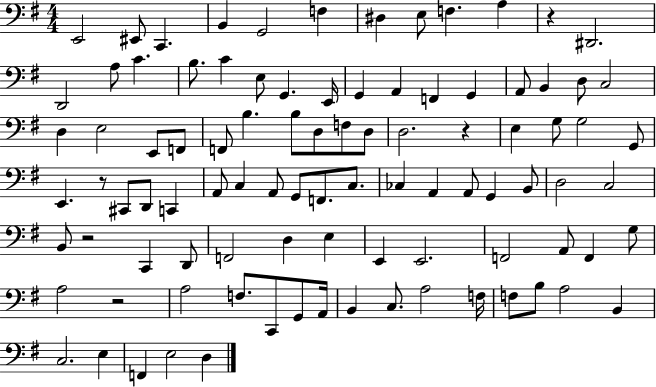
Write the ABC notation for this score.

X:1
T:
M:4/4
L:1/8
K:G clef=bass
E,,4 ^E,, C,,3 | B,,2 G,,4 =F,2 | ^D,2 E, =F,3 A,2 | z2 ^D,,6 |
D,,4 A, C3 | B,3/2 C2 E, G,,3 E,,/2 | G,,2 A,,2 =F,,2 G,,2 | A,, B,,2 D, C,4 |
D,2 E,4 E,, =F,, | =F,, B,3 B, D, =F, D, | D,6 z2 | E,2 G, G,4 G,, |
E,,3 z ^C,, D,, =C,,2 | A,, C,2 A,, G,, =F,,3/2 C,3/2 | _C,2 A,,2 A,, G,,2 B,, | D,4 C,4 |
B,, z4 C,,2 D,, | =F,,4 D,2 E,2 | E,,2 E,,6 | =F,,4 A,, =F,,2 G, |
A,4 z4 | A,4 =F,3/2 C,, G,, A,,/2 | B,,2 C,3/2 A,4 =F,/2 | =F, B, A,4 B,,2 |
C,6 E,2 | =F,,2 E,4 D,2 |]